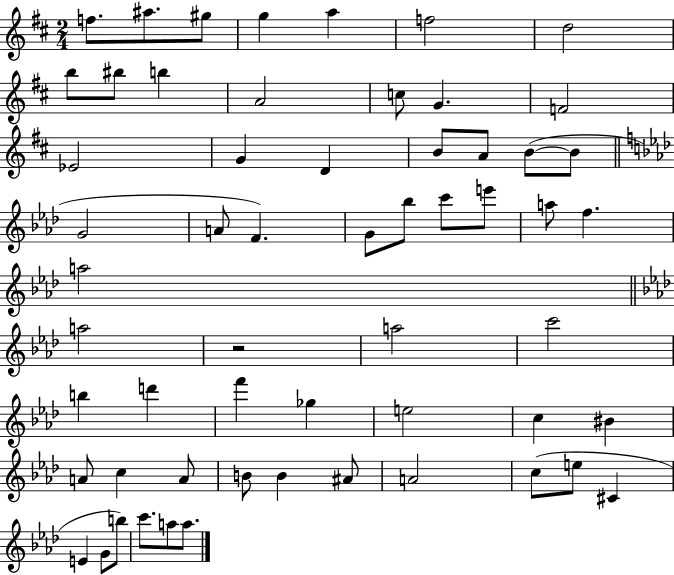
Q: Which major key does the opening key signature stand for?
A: D major